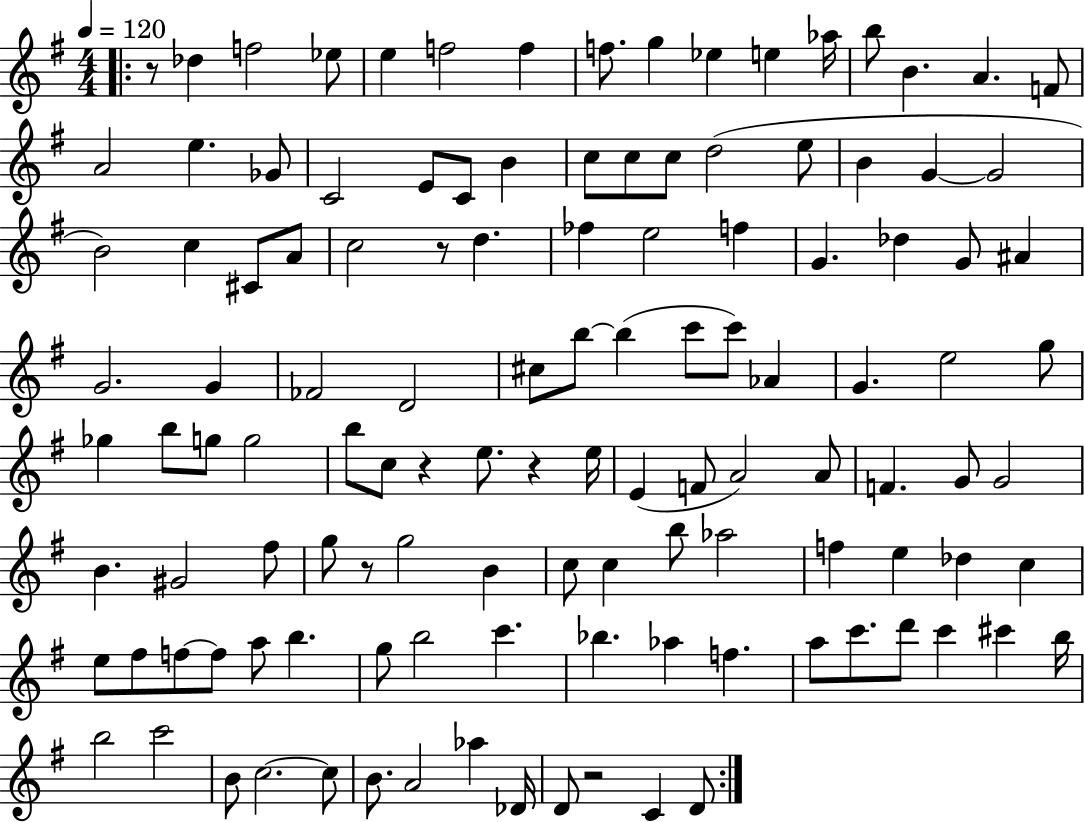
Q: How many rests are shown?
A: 6